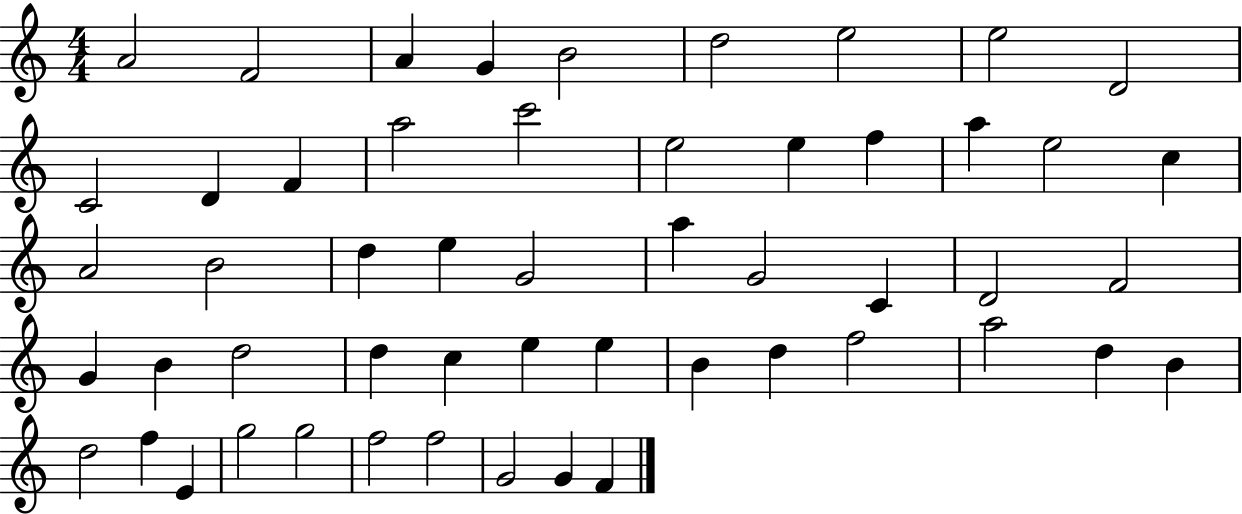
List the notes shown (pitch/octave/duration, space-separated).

A4/h F4/h A4/q G4/q B4/h D5/h E5/h E5/h D4/h C4/h D4/q F4/q A5/h C6/h E5/h E5/q F5/q A5/q E5/h C5/q A4/h B4/h D5/q E5/q G4/h A5/q G4/h C4/q D4/h F4/h G4/q B4/q D5/h D5/q C5/q E5/q E5/q B4/q D5/q F5/h A5/h D5/q B4/q D5/h F5/q E4/q G5/h G5/h F5/h F5/h G4/h G4/q F4/q